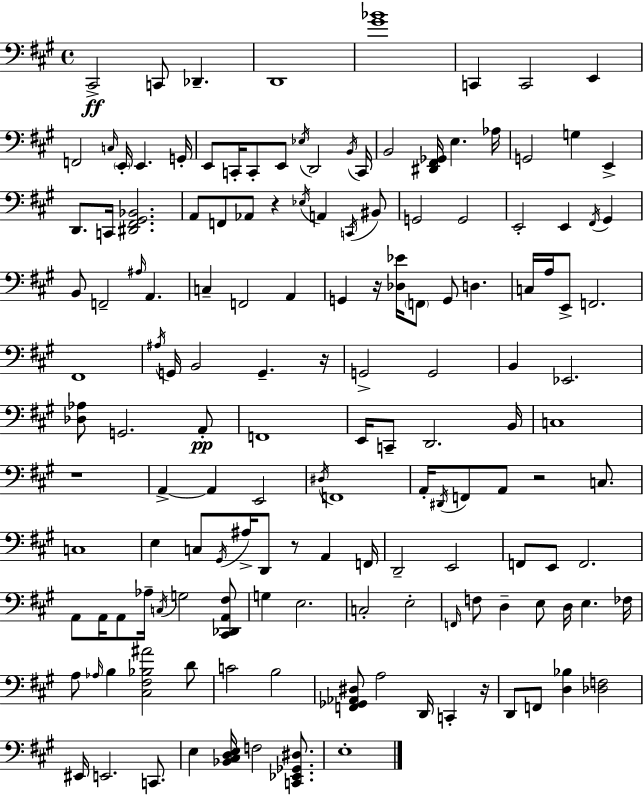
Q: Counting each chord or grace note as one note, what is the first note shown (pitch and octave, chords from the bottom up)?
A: C#2